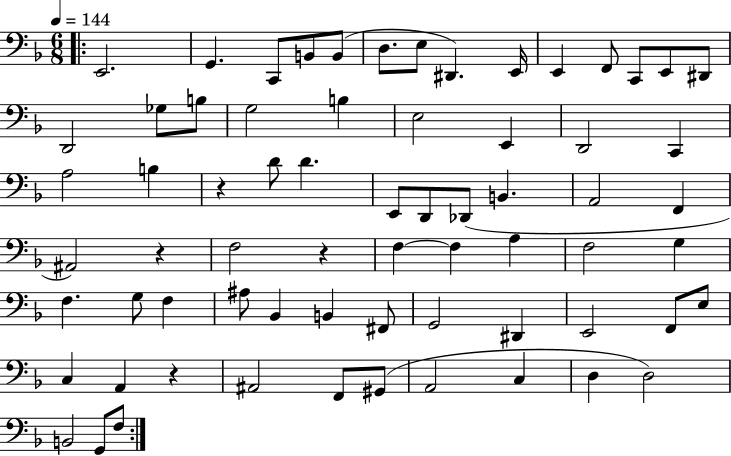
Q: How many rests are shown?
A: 4